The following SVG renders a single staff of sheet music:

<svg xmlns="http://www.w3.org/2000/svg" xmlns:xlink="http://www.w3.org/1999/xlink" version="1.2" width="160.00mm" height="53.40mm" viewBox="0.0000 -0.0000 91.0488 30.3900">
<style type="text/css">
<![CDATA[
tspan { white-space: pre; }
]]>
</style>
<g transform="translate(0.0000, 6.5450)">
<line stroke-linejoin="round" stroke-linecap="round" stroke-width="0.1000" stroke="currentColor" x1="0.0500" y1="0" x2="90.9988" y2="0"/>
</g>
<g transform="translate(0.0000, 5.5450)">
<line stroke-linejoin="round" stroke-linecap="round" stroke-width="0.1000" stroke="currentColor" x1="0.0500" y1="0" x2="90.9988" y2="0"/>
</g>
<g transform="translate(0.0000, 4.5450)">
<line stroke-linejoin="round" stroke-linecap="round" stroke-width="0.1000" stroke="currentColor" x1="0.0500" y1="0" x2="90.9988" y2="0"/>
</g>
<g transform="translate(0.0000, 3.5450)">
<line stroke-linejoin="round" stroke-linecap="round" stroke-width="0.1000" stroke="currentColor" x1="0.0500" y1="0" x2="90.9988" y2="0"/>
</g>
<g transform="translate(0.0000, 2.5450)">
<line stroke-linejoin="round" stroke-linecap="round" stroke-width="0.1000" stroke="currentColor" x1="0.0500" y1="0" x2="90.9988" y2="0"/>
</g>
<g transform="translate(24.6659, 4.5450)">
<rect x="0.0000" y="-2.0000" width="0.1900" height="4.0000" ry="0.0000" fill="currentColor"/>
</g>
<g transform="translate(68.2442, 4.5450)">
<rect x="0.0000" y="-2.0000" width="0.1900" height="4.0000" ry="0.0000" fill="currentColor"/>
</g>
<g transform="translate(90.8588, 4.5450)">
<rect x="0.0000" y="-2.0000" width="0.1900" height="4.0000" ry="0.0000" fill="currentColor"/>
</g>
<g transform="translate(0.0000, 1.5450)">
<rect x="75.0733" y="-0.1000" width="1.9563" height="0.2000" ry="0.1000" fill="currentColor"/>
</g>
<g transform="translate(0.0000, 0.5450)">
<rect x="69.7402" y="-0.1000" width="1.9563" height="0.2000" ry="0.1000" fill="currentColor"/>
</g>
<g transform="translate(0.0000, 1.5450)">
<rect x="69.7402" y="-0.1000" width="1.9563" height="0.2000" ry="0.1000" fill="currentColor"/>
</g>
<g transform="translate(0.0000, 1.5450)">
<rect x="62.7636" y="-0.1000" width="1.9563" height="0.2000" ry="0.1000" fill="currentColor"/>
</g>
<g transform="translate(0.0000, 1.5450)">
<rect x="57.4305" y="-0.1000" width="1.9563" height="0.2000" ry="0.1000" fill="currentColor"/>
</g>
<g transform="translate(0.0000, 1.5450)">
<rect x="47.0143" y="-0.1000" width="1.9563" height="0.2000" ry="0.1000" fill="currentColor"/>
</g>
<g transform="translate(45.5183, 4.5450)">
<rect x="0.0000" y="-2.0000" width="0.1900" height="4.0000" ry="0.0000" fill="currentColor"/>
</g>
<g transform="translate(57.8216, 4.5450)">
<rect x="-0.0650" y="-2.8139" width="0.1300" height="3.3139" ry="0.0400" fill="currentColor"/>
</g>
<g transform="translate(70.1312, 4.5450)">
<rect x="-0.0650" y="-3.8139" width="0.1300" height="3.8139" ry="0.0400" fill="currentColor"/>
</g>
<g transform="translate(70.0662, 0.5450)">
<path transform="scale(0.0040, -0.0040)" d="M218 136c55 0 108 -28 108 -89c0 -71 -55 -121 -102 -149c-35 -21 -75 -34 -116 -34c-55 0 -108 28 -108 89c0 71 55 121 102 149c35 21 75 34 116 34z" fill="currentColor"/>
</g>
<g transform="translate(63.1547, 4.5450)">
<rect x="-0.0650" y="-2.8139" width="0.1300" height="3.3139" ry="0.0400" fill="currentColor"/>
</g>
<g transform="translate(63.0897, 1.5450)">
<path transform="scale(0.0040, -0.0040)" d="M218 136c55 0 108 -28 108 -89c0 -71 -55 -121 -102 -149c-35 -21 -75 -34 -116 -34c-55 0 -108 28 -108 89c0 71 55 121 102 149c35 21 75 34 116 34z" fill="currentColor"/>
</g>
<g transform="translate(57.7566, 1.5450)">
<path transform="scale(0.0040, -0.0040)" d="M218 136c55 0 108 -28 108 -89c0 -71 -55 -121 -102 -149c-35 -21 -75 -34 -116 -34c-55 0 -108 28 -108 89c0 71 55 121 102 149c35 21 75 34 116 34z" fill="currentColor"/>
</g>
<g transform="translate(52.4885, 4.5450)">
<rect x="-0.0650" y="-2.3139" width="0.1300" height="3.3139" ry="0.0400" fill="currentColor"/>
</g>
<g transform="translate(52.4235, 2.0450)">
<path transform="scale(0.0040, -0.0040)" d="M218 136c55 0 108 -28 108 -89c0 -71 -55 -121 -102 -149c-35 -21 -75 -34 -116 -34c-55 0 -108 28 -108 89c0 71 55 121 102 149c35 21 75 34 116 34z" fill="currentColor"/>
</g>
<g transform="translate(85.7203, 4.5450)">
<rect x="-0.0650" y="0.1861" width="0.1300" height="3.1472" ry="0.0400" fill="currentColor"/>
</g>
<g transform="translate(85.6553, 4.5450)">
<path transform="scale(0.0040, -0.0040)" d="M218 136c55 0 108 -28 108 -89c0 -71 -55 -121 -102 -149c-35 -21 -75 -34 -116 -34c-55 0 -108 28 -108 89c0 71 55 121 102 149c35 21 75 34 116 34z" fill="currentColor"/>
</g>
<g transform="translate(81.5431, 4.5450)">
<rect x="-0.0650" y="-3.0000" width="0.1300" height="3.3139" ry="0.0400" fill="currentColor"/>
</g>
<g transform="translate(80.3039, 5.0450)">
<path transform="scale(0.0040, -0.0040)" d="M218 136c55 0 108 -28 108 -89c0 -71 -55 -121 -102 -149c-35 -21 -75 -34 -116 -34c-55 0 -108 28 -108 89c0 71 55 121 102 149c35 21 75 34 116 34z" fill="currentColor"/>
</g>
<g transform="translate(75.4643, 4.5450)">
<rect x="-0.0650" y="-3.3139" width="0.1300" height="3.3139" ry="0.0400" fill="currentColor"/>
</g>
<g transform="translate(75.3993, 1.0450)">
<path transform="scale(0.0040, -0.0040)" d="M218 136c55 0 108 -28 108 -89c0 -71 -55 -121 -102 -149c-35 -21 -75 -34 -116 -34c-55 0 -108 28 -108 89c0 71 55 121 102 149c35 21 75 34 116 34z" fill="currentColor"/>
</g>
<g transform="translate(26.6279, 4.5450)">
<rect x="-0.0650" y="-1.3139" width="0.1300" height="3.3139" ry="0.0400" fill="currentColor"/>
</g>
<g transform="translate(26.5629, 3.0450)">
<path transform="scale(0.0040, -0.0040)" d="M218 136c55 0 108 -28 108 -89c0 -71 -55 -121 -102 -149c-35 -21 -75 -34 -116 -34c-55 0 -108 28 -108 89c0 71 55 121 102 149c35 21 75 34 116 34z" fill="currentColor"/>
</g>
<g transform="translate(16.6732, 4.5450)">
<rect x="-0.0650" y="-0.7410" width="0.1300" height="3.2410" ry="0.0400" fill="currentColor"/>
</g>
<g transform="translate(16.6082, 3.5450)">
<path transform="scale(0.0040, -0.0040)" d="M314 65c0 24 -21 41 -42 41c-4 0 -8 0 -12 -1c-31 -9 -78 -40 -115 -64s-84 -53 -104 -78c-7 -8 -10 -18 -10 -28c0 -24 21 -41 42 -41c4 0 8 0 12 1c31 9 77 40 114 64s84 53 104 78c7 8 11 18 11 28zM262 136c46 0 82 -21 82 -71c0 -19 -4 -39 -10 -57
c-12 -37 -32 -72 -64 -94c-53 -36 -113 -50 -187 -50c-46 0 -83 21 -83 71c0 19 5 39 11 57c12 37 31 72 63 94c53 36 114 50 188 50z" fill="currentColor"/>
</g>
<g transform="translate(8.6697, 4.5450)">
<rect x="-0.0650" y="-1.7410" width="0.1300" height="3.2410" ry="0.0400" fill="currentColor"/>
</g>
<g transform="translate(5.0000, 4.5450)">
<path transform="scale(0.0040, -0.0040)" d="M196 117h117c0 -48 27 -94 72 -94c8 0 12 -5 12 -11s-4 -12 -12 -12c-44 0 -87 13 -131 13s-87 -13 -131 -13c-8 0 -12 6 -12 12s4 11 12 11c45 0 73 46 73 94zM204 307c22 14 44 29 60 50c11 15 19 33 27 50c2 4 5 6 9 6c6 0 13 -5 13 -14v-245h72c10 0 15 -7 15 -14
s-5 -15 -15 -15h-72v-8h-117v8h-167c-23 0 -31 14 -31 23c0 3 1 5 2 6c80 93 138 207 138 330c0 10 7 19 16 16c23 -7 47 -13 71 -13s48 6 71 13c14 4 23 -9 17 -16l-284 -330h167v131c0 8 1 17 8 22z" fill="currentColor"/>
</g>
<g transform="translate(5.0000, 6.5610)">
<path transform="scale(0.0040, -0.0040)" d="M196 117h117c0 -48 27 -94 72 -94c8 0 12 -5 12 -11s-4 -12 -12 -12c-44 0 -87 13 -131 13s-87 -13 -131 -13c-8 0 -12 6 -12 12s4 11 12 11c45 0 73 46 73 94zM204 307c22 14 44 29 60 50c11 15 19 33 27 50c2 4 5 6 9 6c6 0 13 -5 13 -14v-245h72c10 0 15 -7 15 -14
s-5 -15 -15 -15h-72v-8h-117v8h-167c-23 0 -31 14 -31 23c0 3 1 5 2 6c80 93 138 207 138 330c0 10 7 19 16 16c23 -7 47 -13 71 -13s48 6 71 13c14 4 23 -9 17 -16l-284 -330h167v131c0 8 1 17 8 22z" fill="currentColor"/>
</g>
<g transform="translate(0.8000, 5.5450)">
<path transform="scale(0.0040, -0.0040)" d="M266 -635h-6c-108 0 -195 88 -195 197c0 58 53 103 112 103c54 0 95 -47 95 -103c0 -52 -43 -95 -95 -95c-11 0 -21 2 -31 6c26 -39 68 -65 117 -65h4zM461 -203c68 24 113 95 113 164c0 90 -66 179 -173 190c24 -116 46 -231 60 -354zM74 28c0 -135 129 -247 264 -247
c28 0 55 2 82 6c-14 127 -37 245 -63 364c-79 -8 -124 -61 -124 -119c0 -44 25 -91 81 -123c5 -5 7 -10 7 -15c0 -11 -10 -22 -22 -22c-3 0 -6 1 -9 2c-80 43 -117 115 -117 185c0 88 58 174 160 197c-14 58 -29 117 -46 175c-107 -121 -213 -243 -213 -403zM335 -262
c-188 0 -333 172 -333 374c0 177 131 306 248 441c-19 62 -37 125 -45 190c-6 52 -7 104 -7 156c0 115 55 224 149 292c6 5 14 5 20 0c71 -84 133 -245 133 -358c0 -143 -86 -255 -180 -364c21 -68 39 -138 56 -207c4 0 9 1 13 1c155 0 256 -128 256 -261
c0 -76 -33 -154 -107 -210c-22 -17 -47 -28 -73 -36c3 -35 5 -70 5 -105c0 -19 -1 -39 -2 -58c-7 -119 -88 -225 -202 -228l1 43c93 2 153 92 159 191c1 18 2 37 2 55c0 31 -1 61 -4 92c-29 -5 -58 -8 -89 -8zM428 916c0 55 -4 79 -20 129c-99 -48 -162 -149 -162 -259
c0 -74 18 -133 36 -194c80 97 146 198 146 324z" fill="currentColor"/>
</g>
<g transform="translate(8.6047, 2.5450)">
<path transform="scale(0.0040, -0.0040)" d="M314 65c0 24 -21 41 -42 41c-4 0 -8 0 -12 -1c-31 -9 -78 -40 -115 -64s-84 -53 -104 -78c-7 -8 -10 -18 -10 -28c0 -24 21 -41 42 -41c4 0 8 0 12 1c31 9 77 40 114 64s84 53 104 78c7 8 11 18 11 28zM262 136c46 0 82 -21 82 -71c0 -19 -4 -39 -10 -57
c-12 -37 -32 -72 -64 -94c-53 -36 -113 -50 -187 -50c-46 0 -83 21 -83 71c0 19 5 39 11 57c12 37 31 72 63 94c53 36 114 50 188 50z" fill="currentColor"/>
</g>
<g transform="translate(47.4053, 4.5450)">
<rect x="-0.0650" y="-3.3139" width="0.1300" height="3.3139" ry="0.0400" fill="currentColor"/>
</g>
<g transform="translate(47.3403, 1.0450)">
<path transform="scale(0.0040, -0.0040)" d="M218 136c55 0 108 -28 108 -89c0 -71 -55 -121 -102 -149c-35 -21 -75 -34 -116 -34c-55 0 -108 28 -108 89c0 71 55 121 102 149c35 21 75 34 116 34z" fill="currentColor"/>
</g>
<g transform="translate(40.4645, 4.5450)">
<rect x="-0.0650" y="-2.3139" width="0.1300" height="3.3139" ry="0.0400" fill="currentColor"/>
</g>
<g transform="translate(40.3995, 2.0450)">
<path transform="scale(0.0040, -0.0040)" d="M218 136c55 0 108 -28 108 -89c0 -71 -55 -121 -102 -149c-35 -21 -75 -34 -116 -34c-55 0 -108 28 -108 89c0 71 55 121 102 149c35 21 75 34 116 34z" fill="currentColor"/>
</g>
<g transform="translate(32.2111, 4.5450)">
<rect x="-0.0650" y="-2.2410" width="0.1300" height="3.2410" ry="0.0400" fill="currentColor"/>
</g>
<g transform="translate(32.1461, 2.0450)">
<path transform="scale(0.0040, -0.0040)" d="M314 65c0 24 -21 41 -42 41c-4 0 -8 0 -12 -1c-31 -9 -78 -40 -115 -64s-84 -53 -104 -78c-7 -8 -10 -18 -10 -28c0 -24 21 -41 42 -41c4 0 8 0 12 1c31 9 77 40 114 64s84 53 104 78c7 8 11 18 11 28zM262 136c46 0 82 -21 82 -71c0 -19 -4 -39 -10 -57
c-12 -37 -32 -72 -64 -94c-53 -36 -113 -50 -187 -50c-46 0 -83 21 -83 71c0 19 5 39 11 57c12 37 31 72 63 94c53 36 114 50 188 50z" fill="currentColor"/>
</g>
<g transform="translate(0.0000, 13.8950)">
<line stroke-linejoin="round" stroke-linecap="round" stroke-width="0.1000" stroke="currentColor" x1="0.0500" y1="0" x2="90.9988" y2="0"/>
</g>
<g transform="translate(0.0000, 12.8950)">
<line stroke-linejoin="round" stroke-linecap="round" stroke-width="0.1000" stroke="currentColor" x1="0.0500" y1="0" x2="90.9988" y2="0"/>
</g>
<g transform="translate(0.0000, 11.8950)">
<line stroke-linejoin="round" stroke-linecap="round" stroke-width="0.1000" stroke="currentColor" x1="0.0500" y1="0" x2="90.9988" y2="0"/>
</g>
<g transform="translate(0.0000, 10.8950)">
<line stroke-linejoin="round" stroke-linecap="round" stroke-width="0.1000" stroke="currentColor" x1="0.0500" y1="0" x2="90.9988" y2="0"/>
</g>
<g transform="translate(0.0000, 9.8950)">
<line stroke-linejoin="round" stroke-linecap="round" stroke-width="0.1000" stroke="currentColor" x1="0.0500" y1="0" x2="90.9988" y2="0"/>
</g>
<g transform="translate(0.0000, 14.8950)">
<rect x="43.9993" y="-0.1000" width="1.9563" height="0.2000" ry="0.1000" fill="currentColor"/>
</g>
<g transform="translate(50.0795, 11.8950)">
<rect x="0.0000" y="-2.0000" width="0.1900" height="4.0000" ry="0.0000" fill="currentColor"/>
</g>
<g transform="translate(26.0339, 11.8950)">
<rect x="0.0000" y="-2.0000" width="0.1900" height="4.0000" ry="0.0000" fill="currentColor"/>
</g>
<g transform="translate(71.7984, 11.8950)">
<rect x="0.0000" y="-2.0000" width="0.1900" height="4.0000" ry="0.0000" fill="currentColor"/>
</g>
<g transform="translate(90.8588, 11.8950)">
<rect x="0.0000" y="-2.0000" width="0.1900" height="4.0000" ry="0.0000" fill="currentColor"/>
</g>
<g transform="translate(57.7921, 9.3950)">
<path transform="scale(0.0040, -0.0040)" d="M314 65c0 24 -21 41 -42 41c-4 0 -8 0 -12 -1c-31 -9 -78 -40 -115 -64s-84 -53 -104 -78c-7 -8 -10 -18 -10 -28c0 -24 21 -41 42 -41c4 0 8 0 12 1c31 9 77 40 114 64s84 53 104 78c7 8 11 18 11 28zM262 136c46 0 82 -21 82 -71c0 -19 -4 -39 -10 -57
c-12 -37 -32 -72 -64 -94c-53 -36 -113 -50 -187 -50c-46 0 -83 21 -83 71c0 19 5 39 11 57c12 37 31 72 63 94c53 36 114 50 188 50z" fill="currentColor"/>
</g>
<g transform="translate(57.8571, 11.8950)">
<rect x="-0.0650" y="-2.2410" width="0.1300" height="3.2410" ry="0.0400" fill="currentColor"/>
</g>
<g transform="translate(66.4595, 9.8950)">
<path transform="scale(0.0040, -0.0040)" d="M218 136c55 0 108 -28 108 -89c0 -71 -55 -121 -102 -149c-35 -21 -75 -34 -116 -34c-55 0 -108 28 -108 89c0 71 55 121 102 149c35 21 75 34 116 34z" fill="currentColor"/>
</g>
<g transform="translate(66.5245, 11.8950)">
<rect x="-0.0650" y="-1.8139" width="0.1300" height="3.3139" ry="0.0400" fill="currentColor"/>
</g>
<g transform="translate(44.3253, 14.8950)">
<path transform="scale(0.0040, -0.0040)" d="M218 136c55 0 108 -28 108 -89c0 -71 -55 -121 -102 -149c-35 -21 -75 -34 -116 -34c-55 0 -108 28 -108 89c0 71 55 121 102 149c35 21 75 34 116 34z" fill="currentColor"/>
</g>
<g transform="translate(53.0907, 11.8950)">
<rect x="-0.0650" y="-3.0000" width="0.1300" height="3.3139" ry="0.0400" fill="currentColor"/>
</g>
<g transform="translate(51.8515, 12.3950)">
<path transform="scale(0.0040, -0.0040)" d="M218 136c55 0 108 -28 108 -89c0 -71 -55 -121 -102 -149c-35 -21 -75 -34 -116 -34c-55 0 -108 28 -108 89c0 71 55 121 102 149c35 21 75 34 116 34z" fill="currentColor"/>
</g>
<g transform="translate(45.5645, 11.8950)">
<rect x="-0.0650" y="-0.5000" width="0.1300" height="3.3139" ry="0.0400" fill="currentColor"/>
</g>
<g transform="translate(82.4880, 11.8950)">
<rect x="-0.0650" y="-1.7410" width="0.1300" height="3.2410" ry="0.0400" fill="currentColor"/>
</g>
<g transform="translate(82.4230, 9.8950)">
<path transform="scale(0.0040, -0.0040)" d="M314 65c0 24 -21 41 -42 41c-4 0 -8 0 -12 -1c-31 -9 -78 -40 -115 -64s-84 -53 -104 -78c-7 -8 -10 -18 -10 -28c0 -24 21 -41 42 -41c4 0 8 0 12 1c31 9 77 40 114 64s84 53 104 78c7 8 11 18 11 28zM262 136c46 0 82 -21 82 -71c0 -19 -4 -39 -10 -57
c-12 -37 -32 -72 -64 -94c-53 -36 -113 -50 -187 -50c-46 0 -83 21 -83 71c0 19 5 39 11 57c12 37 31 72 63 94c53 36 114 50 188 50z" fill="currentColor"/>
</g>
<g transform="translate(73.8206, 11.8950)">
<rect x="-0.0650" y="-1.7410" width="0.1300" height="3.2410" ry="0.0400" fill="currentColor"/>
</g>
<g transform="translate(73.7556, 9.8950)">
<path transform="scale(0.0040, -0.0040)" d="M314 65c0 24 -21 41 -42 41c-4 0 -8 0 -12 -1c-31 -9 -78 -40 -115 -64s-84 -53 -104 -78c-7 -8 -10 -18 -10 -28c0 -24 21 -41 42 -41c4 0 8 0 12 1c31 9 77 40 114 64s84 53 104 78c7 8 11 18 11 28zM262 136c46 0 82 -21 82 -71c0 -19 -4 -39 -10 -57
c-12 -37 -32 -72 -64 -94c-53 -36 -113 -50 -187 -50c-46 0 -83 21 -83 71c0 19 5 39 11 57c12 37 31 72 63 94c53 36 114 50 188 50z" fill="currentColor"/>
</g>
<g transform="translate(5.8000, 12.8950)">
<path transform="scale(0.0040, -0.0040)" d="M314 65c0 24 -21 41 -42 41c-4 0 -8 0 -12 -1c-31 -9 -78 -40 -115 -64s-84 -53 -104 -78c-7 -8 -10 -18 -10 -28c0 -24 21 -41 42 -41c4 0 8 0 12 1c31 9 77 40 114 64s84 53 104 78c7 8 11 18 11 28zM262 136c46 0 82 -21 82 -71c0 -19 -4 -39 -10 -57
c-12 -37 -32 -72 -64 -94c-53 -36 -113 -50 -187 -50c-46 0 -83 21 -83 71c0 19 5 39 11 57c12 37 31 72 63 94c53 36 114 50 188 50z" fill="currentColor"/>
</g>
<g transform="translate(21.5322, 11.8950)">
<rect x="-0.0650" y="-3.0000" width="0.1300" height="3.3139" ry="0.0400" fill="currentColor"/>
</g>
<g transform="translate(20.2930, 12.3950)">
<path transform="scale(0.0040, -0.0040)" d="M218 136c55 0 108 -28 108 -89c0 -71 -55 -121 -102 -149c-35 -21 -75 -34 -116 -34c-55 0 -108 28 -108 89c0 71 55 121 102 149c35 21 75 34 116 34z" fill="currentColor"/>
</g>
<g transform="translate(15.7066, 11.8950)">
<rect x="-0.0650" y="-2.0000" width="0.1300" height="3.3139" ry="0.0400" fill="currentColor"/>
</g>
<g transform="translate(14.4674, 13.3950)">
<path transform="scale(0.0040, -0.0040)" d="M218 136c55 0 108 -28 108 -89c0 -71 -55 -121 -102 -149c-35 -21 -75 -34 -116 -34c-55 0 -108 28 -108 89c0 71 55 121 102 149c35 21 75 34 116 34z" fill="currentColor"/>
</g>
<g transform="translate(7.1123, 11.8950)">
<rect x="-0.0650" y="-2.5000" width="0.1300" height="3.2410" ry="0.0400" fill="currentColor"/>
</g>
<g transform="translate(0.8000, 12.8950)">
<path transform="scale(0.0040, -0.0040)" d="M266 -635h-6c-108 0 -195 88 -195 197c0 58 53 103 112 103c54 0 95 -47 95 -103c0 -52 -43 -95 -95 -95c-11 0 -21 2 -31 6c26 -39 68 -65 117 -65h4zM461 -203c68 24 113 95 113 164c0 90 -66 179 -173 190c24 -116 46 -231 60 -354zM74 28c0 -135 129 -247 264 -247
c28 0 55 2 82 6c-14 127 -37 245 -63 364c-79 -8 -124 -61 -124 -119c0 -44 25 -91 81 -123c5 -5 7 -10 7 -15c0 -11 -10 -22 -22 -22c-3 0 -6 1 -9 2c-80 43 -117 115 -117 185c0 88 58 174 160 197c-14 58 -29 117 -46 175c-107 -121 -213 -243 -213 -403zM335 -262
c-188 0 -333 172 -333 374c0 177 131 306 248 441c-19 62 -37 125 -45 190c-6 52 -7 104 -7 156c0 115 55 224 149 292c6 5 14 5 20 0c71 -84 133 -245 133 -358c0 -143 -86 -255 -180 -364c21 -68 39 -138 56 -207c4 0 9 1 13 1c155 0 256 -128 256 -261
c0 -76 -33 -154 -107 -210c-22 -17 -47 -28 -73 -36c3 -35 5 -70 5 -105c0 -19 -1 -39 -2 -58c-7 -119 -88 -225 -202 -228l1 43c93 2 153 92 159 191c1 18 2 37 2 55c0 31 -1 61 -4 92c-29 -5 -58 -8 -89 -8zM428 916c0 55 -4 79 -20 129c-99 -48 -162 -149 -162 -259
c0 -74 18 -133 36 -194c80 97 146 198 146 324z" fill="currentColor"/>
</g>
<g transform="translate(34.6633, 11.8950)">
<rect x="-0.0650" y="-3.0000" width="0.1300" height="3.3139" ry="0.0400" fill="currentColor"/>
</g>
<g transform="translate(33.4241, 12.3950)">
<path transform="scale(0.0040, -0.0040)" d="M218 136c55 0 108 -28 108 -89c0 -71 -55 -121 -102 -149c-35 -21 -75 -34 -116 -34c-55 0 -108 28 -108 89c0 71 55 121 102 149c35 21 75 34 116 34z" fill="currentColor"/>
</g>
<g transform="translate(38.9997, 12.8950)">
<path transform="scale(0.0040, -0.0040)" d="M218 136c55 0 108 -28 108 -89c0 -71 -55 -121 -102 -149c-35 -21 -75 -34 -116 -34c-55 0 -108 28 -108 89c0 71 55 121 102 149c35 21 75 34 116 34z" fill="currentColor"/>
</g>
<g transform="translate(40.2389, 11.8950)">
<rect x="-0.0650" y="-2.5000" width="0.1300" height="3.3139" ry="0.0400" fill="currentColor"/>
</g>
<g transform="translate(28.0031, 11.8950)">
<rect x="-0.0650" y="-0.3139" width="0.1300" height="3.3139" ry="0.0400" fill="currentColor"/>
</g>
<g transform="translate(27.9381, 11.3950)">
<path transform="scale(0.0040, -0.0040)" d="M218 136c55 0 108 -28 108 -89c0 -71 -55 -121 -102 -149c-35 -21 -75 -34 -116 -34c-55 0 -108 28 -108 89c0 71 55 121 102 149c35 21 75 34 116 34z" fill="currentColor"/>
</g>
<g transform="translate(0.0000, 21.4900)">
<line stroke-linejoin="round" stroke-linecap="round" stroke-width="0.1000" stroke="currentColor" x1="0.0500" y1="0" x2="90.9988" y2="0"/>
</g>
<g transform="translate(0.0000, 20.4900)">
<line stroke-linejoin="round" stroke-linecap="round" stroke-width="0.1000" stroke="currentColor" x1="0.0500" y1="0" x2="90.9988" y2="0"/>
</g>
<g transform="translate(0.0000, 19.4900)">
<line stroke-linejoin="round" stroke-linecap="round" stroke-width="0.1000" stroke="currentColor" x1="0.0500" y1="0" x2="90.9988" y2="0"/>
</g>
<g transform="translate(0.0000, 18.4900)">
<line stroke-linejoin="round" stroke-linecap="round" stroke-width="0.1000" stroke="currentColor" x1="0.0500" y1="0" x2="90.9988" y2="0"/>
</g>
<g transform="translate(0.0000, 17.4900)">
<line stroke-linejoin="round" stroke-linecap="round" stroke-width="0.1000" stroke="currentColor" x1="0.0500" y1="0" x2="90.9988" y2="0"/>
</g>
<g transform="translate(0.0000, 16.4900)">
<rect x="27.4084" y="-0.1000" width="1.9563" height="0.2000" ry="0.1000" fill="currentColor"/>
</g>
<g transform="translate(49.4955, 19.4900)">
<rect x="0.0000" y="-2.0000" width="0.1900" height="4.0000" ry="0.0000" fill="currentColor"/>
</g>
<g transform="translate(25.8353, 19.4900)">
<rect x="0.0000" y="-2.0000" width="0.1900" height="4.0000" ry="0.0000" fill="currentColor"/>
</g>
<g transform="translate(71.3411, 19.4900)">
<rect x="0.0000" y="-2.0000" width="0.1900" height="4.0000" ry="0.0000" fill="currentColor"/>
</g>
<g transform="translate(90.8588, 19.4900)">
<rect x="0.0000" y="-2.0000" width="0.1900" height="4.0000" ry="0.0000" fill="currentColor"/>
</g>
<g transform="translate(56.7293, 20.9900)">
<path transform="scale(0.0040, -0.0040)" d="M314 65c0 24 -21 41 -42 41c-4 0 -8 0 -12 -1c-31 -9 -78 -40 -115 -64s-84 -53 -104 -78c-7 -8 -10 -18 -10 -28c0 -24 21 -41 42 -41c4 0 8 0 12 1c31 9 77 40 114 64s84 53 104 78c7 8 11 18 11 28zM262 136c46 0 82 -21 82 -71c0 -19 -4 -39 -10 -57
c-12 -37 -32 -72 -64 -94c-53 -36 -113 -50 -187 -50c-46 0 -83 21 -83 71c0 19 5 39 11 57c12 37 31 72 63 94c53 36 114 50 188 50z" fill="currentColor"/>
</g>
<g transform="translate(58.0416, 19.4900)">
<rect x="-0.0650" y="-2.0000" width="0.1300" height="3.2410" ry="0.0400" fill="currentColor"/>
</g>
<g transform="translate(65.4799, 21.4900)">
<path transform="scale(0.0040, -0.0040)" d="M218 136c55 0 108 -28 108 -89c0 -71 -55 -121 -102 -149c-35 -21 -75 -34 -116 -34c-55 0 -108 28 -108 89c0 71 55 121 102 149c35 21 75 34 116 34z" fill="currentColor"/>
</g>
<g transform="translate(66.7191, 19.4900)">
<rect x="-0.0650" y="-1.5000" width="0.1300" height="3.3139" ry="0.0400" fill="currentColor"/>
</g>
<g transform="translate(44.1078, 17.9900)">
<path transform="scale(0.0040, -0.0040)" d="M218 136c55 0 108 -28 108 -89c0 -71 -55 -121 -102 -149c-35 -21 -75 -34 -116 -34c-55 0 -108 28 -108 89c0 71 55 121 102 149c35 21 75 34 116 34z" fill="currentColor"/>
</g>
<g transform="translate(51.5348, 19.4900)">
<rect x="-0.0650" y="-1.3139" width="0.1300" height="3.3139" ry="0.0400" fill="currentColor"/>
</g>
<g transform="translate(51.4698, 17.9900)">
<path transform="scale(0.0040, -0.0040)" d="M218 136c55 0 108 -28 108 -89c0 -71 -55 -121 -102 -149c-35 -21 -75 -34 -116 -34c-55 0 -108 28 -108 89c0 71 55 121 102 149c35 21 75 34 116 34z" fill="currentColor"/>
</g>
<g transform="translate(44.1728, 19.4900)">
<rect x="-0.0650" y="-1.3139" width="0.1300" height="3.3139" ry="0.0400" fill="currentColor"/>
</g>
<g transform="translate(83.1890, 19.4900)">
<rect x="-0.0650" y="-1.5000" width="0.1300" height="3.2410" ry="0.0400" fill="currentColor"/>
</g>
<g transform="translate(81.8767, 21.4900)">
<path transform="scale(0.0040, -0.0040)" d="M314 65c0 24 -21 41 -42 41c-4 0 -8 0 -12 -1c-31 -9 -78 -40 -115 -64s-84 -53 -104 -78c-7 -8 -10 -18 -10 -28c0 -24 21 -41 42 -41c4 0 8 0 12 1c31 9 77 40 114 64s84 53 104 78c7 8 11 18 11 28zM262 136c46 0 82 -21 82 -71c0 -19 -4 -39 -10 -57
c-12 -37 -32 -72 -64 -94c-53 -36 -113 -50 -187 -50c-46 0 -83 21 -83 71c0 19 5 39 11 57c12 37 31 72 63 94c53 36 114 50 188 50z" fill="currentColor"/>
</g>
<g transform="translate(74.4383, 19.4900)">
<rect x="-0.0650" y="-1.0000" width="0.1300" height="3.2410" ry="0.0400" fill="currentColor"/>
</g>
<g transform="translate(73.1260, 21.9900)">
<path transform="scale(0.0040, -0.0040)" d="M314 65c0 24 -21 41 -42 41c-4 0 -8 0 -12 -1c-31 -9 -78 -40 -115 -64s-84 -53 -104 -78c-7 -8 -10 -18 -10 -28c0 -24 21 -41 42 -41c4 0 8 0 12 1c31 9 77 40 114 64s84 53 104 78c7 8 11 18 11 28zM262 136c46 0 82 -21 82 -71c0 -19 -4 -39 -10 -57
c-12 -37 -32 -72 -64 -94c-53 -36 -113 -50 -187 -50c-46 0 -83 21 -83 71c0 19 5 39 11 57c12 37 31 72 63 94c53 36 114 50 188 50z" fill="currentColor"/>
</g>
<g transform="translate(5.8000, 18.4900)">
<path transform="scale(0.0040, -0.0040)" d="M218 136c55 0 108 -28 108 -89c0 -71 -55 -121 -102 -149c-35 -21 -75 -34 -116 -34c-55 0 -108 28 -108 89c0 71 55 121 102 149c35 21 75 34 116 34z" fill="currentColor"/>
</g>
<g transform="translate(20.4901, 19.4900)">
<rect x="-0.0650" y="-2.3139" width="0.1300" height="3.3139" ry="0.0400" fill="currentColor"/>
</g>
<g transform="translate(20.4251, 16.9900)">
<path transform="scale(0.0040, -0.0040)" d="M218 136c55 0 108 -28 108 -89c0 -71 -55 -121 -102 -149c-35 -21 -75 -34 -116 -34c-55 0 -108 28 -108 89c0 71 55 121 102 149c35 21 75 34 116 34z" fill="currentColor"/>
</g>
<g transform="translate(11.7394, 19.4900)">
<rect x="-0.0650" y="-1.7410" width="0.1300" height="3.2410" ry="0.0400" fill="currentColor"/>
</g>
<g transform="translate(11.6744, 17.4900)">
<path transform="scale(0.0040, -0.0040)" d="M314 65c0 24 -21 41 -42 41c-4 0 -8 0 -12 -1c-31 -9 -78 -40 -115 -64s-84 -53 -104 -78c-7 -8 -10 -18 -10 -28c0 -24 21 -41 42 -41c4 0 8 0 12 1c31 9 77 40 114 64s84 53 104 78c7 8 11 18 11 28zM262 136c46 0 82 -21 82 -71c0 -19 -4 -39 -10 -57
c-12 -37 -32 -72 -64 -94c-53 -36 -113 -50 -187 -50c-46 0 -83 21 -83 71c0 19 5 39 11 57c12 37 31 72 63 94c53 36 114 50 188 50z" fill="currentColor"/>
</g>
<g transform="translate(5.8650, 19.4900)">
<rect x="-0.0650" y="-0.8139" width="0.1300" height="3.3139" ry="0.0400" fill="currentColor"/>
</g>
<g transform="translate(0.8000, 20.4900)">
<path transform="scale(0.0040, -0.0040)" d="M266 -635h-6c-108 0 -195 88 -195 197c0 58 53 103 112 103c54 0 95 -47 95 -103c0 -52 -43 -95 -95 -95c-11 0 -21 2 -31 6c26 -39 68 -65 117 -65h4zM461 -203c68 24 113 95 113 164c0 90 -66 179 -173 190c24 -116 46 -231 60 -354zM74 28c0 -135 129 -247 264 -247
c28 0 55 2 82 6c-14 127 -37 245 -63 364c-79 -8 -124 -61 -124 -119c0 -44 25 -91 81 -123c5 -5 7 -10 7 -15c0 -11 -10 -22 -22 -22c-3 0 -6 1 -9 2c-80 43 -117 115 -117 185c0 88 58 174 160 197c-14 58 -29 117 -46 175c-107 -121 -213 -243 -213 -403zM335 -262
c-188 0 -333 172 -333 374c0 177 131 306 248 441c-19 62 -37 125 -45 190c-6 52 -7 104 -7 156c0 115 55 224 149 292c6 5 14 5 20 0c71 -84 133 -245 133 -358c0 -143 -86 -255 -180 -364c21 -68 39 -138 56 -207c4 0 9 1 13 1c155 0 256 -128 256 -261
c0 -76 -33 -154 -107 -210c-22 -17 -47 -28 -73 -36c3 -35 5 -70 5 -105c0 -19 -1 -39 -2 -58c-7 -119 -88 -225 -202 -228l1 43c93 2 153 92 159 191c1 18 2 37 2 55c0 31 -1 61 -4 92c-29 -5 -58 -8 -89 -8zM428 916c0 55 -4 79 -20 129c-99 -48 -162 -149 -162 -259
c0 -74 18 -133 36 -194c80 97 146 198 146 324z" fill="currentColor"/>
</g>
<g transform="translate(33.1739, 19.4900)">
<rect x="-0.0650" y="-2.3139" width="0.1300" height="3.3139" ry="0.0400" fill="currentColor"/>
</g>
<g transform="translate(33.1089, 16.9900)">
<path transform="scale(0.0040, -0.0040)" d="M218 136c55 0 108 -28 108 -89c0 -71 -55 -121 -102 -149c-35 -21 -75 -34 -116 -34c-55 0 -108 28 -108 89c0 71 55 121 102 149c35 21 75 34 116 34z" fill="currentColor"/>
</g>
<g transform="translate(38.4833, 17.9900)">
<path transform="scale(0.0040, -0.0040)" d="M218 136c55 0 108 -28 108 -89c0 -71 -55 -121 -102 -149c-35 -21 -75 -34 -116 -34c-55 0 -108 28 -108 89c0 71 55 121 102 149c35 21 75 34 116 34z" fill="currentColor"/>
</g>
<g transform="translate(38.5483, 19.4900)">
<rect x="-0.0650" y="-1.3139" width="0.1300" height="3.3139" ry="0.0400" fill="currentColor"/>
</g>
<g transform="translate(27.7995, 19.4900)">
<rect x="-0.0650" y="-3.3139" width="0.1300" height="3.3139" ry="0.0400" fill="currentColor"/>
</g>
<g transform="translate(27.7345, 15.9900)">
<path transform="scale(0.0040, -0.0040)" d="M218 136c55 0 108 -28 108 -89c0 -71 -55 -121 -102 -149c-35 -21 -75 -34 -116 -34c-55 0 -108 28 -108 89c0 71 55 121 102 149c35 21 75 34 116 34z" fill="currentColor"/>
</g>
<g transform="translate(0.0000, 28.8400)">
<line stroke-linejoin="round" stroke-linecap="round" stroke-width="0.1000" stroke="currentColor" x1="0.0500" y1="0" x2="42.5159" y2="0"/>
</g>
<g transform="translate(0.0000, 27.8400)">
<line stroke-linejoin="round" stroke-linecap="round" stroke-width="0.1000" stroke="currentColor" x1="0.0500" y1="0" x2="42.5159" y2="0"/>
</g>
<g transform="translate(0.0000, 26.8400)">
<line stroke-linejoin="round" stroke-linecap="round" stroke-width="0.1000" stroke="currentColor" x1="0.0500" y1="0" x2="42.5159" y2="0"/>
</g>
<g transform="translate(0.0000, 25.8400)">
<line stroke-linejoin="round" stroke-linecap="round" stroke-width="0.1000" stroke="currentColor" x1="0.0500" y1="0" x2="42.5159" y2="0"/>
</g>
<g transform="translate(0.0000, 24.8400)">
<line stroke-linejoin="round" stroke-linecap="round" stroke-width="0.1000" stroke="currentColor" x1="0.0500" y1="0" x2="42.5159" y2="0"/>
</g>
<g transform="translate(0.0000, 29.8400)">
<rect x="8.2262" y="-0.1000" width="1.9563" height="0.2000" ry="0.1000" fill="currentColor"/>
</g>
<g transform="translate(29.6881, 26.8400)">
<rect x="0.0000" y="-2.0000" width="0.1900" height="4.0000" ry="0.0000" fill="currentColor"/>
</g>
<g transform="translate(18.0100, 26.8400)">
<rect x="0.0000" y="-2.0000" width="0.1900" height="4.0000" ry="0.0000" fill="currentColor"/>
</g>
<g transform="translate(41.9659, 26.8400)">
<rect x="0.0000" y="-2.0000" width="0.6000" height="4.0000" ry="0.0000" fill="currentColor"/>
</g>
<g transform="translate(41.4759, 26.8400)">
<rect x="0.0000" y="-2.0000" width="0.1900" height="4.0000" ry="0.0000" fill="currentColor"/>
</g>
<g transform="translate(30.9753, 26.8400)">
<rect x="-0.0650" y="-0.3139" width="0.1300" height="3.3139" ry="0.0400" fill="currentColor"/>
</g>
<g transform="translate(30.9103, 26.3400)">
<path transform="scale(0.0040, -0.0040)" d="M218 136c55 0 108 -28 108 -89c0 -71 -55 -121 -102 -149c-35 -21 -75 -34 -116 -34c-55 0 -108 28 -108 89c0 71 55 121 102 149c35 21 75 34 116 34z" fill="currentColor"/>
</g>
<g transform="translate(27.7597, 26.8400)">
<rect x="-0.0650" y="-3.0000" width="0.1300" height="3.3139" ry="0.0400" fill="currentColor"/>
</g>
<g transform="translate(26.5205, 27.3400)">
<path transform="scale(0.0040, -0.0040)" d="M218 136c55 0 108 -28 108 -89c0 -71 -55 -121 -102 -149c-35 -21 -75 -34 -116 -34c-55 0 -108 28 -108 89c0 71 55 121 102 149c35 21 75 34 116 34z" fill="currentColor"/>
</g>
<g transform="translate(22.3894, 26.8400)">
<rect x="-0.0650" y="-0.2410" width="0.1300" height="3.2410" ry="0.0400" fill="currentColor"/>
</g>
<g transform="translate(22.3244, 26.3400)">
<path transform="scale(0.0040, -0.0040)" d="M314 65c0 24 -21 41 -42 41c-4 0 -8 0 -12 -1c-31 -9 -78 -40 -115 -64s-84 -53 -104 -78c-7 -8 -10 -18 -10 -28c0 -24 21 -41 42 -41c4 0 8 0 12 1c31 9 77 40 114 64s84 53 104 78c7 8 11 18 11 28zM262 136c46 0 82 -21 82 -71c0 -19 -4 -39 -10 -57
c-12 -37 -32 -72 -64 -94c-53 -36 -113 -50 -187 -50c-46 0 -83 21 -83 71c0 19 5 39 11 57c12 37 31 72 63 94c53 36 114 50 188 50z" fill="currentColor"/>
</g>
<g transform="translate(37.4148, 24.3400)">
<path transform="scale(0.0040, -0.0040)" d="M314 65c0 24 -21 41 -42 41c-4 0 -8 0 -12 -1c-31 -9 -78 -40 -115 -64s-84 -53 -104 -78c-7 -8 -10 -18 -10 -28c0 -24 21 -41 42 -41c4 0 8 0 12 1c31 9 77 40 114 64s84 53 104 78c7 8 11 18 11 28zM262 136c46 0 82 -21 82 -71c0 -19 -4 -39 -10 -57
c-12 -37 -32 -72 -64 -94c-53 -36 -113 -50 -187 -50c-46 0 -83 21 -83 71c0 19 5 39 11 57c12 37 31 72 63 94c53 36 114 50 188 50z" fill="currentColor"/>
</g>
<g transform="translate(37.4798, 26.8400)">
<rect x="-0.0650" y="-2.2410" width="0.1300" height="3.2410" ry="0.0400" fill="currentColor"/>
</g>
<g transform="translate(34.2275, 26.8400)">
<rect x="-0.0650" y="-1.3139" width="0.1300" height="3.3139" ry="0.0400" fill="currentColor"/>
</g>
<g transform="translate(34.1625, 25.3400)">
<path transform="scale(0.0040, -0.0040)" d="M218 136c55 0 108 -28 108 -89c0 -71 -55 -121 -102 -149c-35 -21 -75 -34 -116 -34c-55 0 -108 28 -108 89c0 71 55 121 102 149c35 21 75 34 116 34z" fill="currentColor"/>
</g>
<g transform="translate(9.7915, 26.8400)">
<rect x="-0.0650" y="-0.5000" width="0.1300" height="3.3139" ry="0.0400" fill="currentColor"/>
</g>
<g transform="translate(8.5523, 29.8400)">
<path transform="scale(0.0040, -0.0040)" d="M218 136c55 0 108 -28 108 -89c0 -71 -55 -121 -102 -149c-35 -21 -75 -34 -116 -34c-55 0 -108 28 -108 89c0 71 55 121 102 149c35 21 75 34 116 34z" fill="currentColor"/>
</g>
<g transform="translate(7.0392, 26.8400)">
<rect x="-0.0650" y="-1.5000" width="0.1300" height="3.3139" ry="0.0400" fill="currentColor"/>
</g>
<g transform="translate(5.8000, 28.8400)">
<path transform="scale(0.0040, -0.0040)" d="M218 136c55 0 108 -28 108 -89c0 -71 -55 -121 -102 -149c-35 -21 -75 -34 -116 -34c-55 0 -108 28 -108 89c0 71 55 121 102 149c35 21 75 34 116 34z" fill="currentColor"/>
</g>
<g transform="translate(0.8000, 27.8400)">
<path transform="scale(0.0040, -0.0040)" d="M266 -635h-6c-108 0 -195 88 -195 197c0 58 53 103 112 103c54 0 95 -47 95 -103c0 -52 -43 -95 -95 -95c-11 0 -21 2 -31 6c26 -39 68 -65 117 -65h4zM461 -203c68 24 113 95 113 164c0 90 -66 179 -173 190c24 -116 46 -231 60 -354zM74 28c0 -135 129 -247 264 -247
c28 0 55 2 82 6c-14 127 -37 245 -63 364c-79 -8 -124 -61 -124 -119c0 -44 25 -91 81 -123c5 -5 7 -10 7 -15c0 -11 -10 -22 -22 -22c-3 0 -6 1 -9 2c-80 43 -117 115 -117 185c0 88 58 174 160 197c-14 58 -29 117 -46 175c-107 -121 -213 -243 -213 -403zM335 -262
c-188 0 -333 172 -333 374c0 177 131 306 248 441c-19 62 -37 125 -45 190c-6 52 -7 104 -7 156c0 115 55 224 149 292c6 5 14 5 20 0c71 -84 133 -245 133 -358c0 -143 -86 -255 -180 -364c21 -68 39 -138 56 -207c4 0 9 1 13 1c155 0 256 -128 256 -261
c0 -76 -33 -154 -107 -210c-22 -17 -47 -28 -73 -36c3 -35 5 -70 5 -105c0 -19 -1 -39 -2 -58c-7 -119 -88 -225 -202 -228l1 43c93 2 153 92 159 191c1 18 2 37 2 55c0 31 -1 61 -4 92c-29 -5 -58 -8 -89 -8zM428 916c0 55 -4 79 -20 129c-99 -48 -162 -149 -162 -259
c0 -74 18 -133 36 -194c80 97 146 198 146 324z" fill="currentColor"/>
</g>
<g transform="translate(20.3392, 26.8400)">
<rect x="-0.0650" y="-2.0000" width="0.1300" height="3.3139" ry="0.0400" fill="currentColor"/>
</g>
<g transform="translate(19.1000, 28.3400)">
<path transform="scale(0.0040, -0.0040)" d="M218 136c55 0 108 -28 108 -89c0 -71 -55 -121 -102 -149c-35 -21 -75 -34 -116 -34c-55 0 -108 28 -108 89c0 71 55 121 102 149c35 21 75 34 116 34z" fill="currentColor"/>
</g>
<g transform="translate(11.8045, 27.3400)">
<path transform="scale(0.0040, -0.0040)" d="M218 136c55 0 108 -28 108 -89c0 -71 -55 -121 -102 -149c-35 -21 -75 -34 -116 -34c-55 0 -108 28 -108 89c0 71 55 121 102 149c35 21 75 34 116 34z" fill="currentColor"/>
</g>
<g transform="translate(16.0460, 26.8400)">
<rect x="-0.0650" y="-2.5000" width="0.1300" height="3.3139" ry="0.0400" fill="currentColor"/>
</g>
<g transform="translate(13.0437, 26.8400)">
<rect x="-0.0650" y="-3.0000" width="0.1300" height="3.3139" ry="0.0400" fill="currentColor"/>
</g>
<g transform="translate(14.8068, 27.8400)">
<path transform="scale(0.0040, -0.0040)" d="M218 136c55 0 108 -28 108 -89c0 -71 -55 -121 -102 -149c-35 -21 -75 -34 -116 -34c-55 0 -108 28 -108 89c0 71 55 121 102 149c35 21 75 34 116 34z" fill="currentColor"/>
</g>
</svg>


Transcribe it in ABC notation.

X:1
T:
M:4/4
L:1/8
K:C
f4 d4 | e2 g4 g2 | b2 g2 a2 a2 | c'2 b2 A2 B2 |
G4 F2 A2 | c2 A2 G2 C2 | A2 g4 f2 | f4 f4 |
d2 f4 g2 | b2 g2 e2 e2 | e2 F4 E2 | D4 E4 |
E2 C2 A2 G2 | F2 c4 A2 | c2 e2 g4 |]